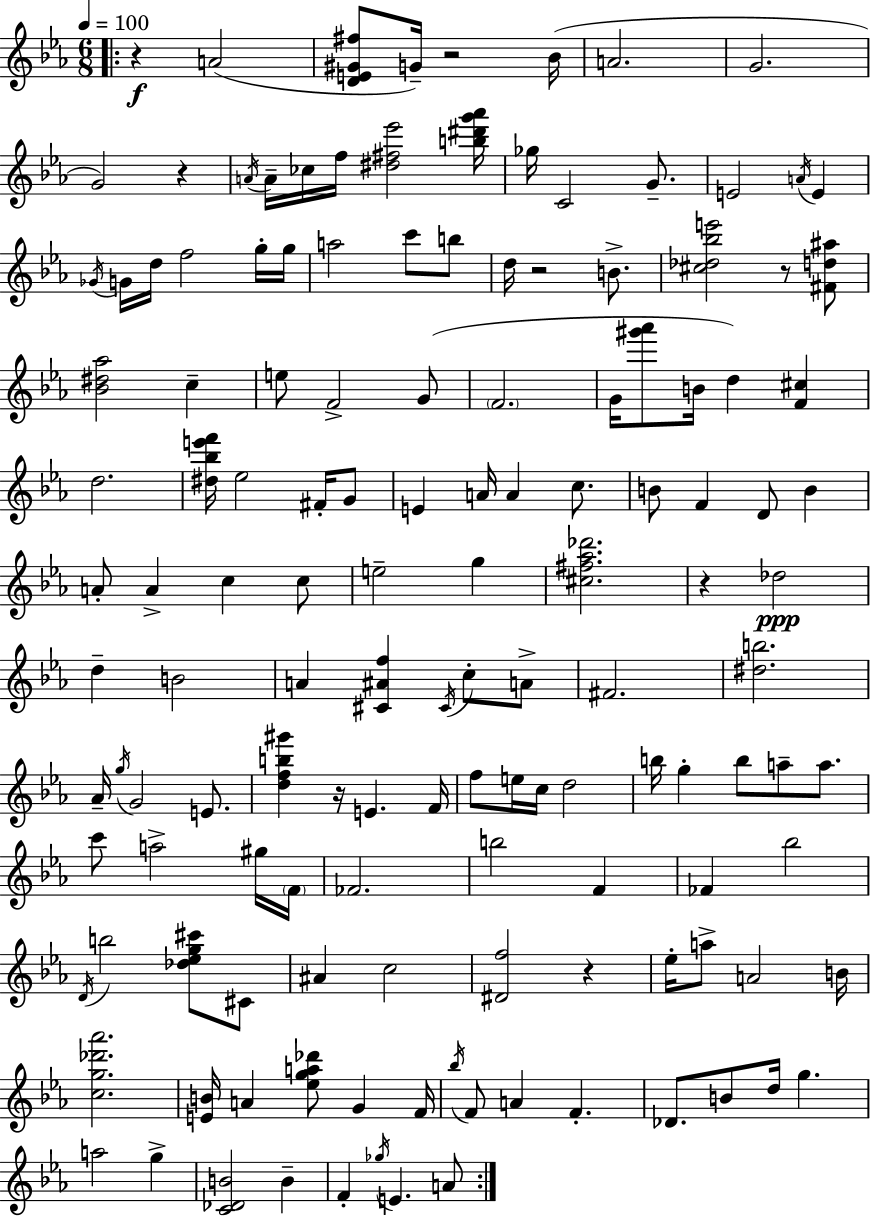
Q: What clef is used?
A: treble